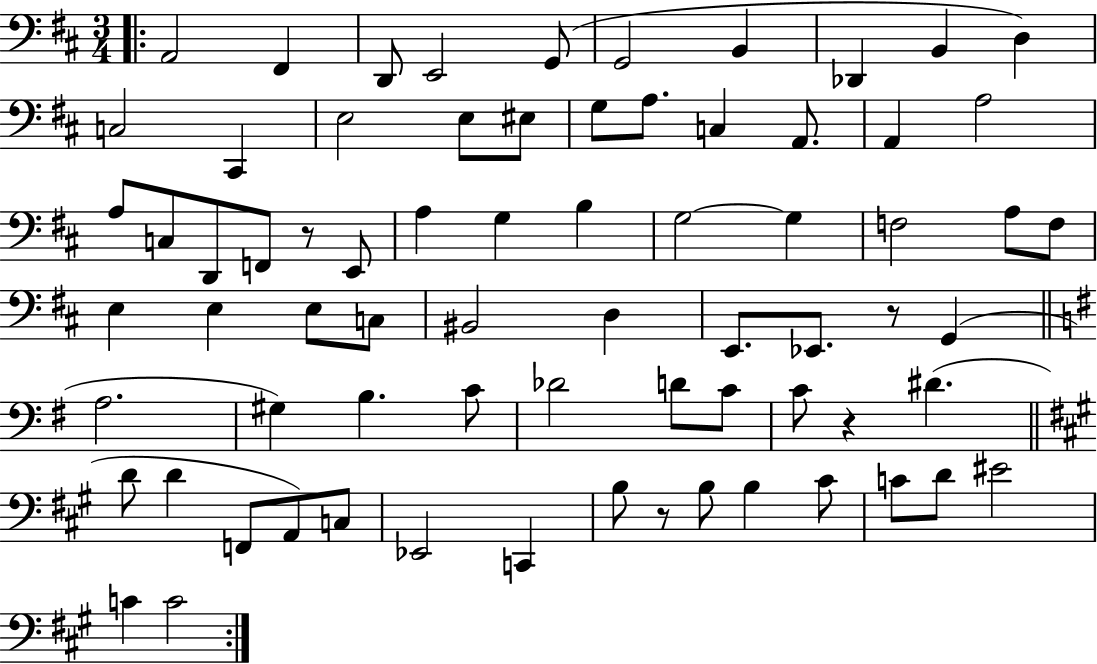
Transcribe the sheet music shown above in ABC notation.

X:1
T:
M:3/4
L:1/8
K:D clef=bass
|: A,,4 F,,2 | D,, E,,4 (G,, | G,,4 B,,2 | _D,,2 B,,2 =D,2) |
=C,4 ^C,,2 | E,4 E, ^E, | G, A,3/2 =C,2 A,,3/2 | A,,2 A,4 |
A, =C, D,, =F,, z E,, | A,2 G,2 B,2 | G,4- G,2 | =F,4 A, =F, |
E,2 E,2 E, =C, | ^B,,4 D,2 | E,,3/2 _E,,3/2 z (G,,2 ||
K:G clef=bass
A,6 | ^G,2) B,3 C | _D4 =D C | C z2 (^D3 ||
K:A clef=bass
D D2 =F,, A,,) =C, | _E,,4 =C,,2 | B, z B, B,2 C | =C D ^E4 |
=C2 =C4 :|